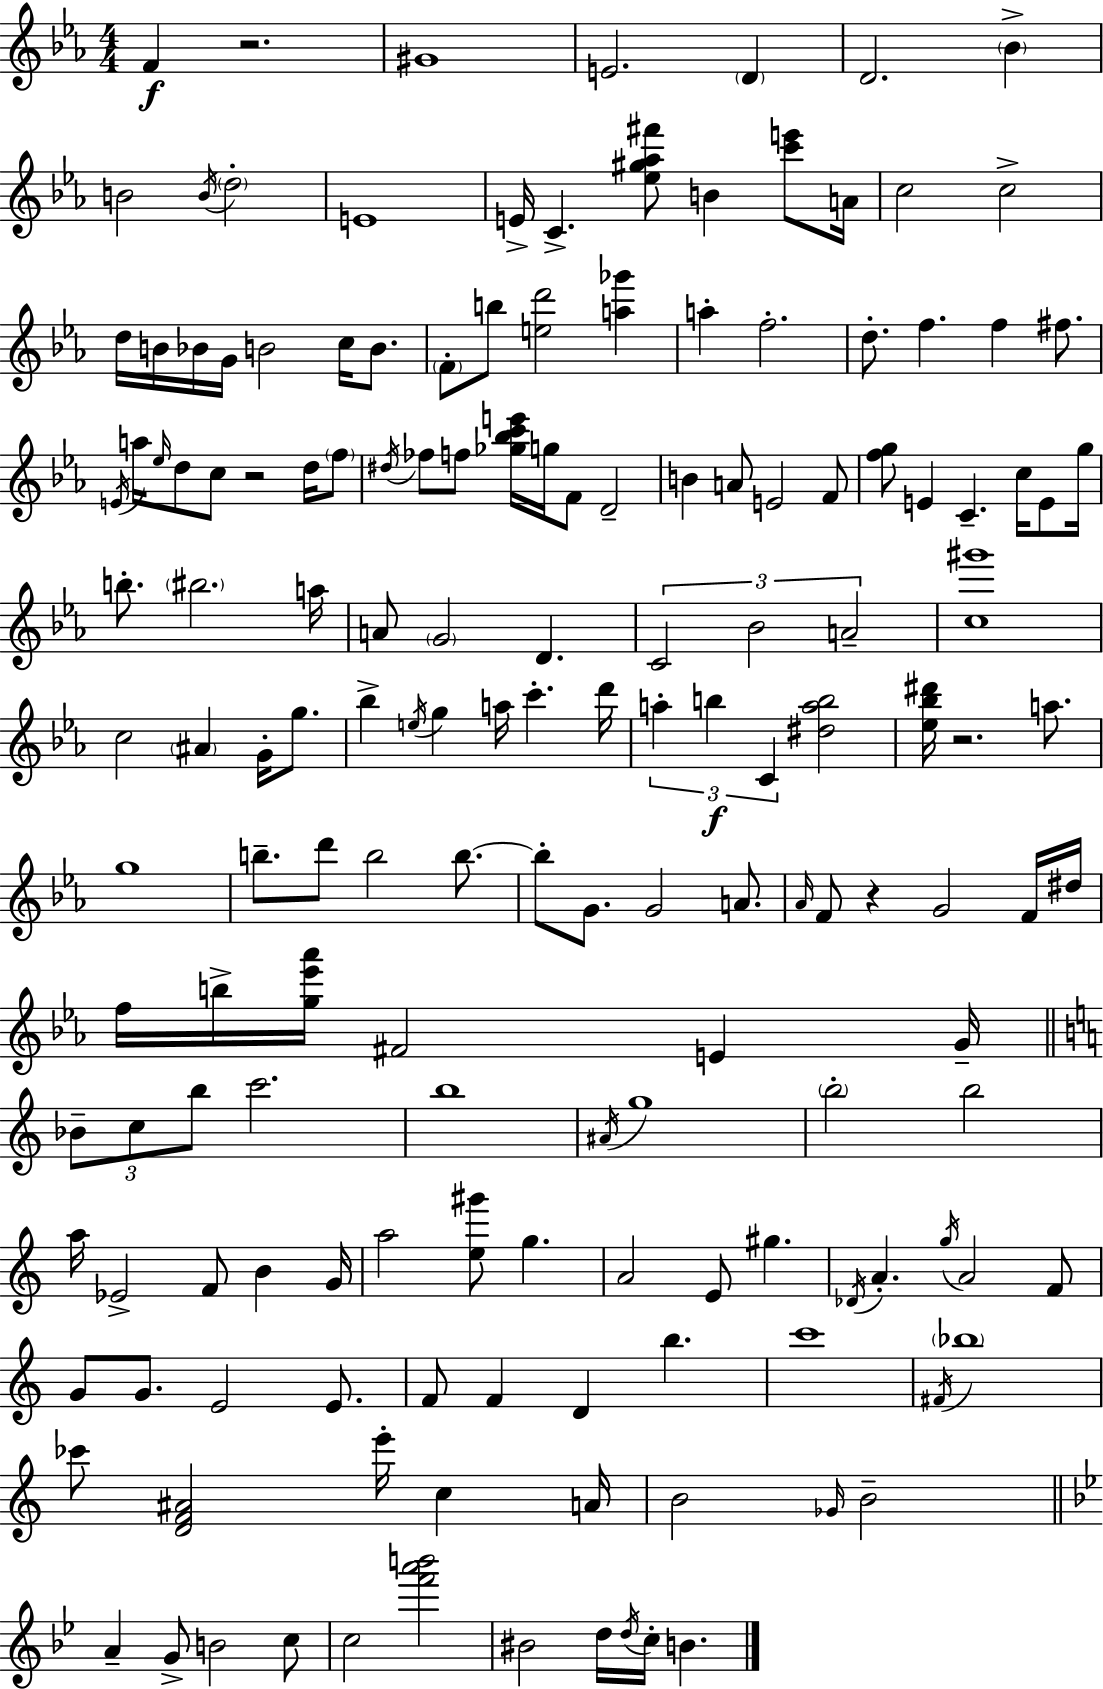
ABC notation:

X:1
T:
M:4/4
L:1/8
K:Eb
!f!F2 z6 | ^G8 | =E6 D2 | D6 !accent!B2 |
=B4 {/=B/2} .d4 | =E8 | !accent!=E/2 !accent!C3 [_e^ga^f'] =B2 [c'=e'] =A/2 | c4 !accent!c4 |
d/2 =B/2 _B/2 G/2 =B4 c/2 =B3/2 | .F =b [=ed']4 [=a_g']2 | .=a2 .f6 | .d3/2 f3 f2 ^f3/2 |
{/=E/2} =a/2 {_e/2} d c z4 d/2 f | {/^d/2} _f =f [_gbc'=e']/2 =g/2 =F !tenuto!=D4 | =B2 =A =E4 F | [fg] =E2 !tenuto!C3 c/2 =E g/2 |
.=b3/2 ^b6 =a/2 | =A G4 D3 | (3C4 B4 !tenuto!=A4 | [c^g']8 |
c4 ^A2 .G/2 g3/2 | !accent!b2 {/=e/2} g2 =a/2 .c'3 d'/2 | (3.=a2 !f!=b2 C2 [^d=a=b]4 | [eb^d']/2 z6 =a3/2 |
g8 | !tenuto!=b3/2 d' =b4 =b3/2- | .=b G3/2 G4 =A3/2 | {A/2} F z2 G4 F/2 ^d/2 |
f/2 !accent!=b/2 [ge'a']/2 ^F4 =E2 !tenuto!G/2 ||
K:C
(3!tenuto!_B c =b c'6 | b8 | {/^A/2} g8 | .b4 b4 |
a/2 !accent!_E4 F B2 G/2 | a4 [e^g'] =g3 | A4 E ^g3 | {/_D/2} .A3 {/g/2} A4 F |
G G3/2 E4 E3/2 | F F2 D2 b3 | c'8 | {/^F/2} _b8 |
_c' [DF^A]4 .e'/2 =c2 =A/2 | B4 {_G/2} !tenuto!B4 ||
K:Bb
!tenuto!A2 !accent!G =B4 c | c4 [f'a'=b']4 | ^B4 d/2 {/d/2} .c/2 =B3 |]